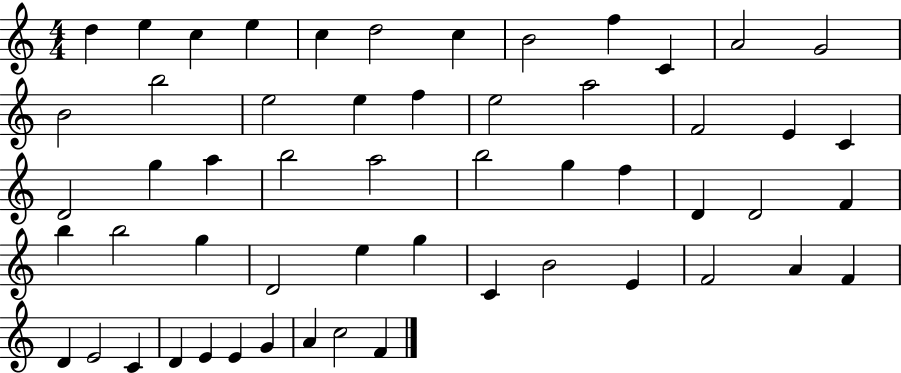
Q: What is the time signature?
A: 4/4